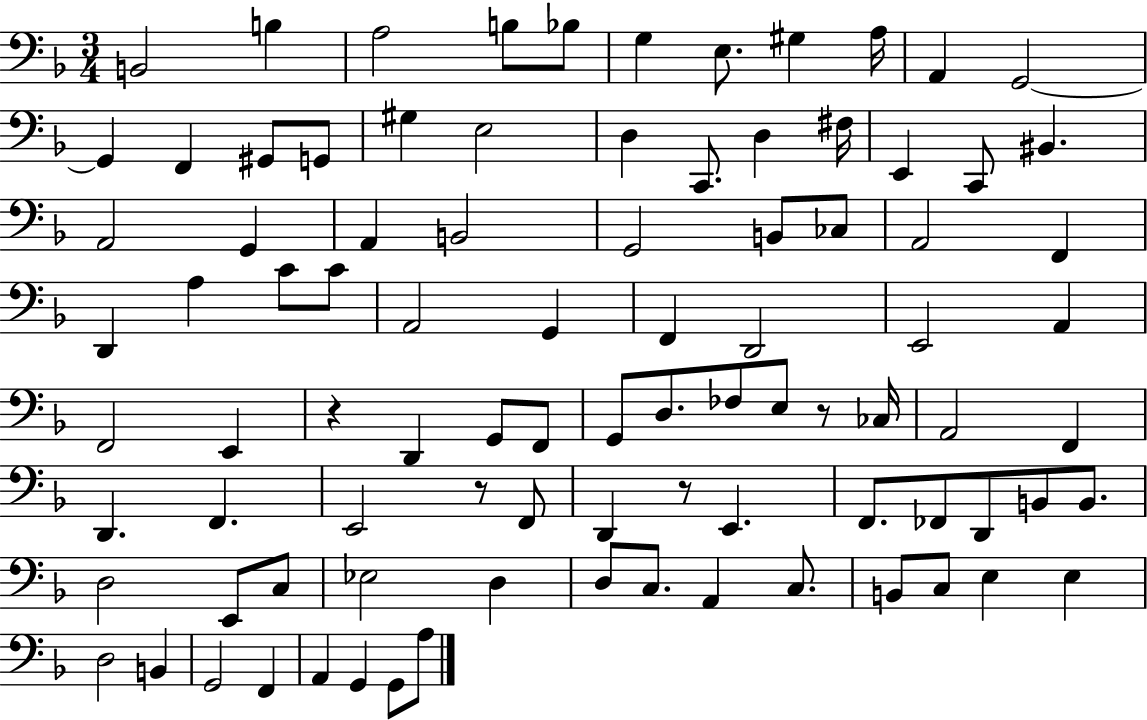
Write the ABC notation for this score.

X:1
T:
M:3/4
L:1/8
K:F clef=bass
=B,,4 =B,2 | A,4 =B, _B, | G,2 E,3/2 ^G,2 A,/2 | A,,2 G,,4- |
G,,2 F,,2 ^G,, =G,, | ^G,2 E,4 | D,2 C,,3/2 D,2 ^F,/2 | E,,2 C,, ^B,,3 |
A,,4 G,,2 | A,,2 =B,,4 | G,,4 =B,, _C, | A,,4 F,,2 |
D,,2 A,2 C C | A,,4 G,,2 | F,,2 D,,4 | E,,4 A,,2 |
F,,4 E,,2 | z2 D,,2 G,, F,, | G,, D,3/2 _F, E, z _C,/2 | A,,4 F,,2 |
D,,3 F,,3 | E,,4 z F,, | D,,2 z E,,3 | F,,3/2 _F,, D,, =B,, =B,,3/2 |
D,4 E,, C, | _E,4 D,2 | D, C,3/2 A,,2 C,3/2 | =B,, C, E,2 E,2 |
D,4 =B,,2 | G,,4 F,,2 | A,,2 G,,2 G,, A, |]